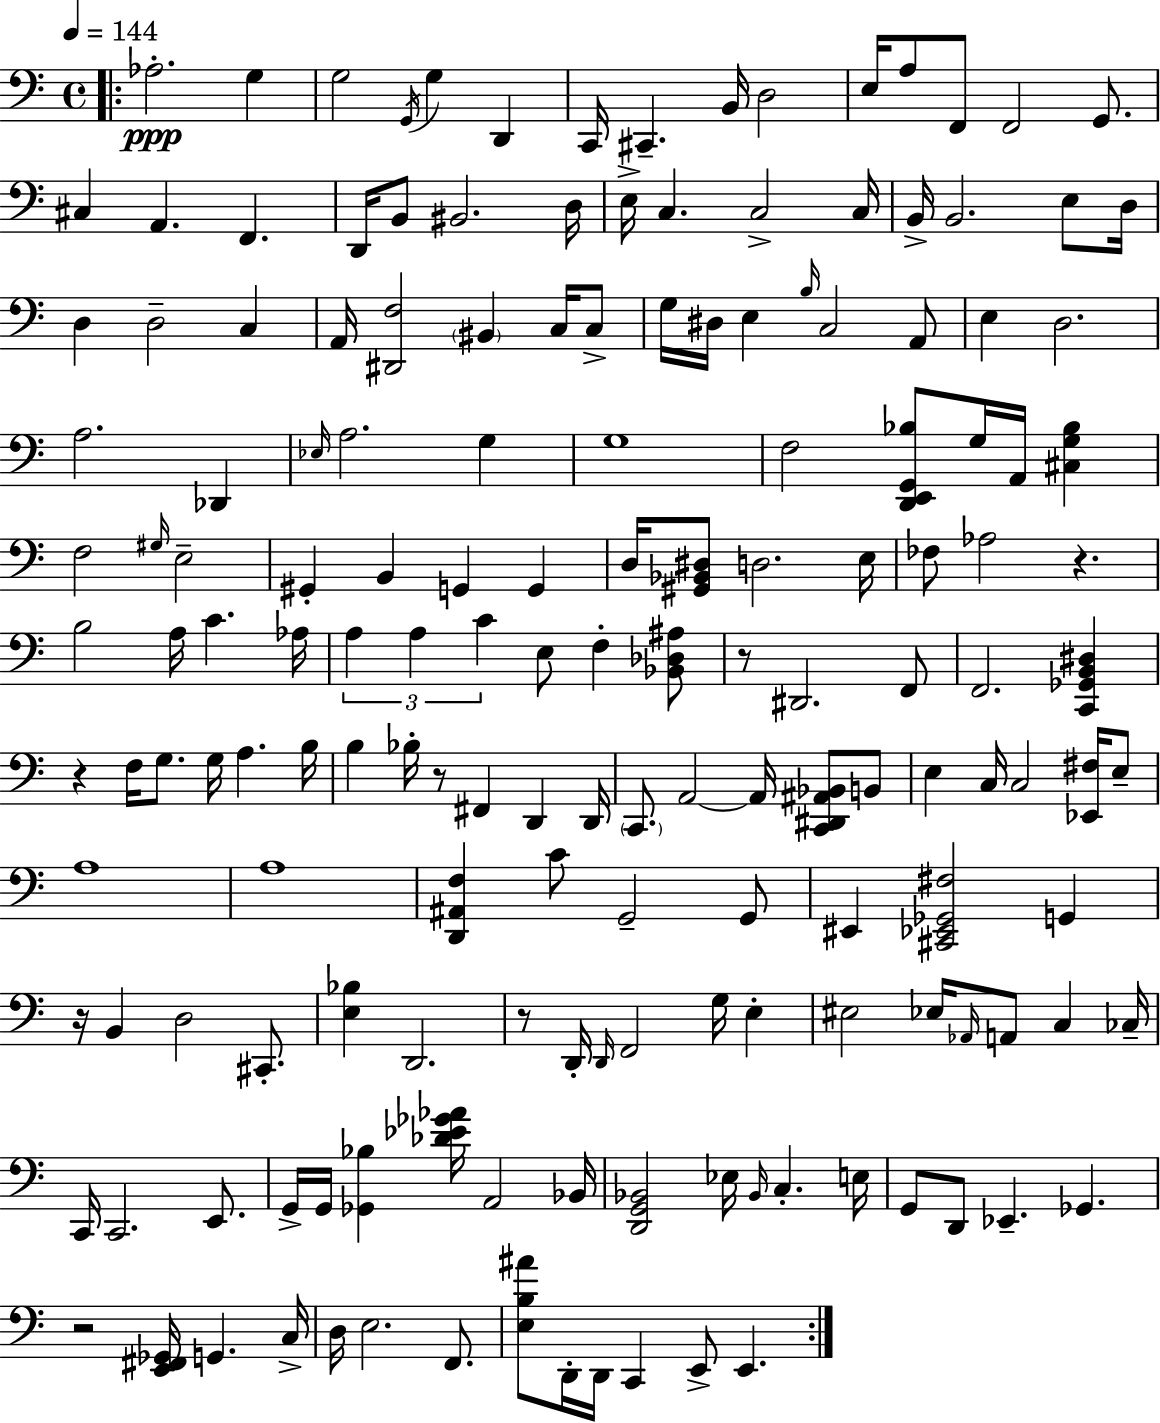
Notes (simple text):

Ab3/h. G3/q G3/h {G2/s} G3/q D2/q C2/s C#2/q. B2/s D3/h E3/s A3/e F2/e F2/h G2/e. C#3/q A2/q. F2/q. D2/s B2/e B#2/h. D3/s E3/s C3/q. C3/h C3/s B2/s B2/h. E3/e D3/s D3/q D3/h C3/q A2/s [D#2,F3]/h B#2/q C3/s C3/e G3/s D#3/s E3/q {B3/s} C3/h A2/e E3/q D3/h. A3/h. Db2/q {Eb3/s} A3/h. G3/q G3/w F3/h [D2,E2,G2,Bb3]/e G3/s A2/s [C#3,G3,Bb3]/q F3/h {G#3/s} E3/h G#2/q B2/q G2/q G2/q D3/s [G#2,Bb2,D#3]/e D3/h. E3/s Fb3/e Ab3/h R/q. B3/h A3/s C4/q. Ab3/s 3(A3/q A3/q C4/q) E3/e F3/q [Bb2,Db3,A#3]/e R/e D#2/h. F2/e F2/h. [C2,Gb2,B2,D#3]/q R/q F3/s G3/e. G3/s A3/q. B3/s B3/q Bb3/s R/e F#2/q D2/q D2/s C2/e. A2/h A2/s [C2,D#2,A#2,Bb2]/e B2/e E3/q C3/s C3/h [Eb2,F#3]/s E3/e A3/w A3/w [D2,A#2,F3]/q C4/e G2/h G2/e E#2/q [C#2,Eb2,Gb2,F#3]/h G2/q R/s B2/q D3/h C#2/e. [E3,Bb3]/q D2/h. R/e D2/s {D2/s} F2/h G3/s E3/q E#3/h Eb3/s {Ab2/s} A2/e C3/q Cb3/s C2/s C2/h. E2/e. G2/s G2/s [Gb2,Bb3]/q [Db4,Eb4,Gb4,Ab4]/s A2/h Bb2/s [D2,G2,Bb2]/h Eb3/s {Bb2/s} C3/q. E3/s G2/e D2/e Eb2/q. Gb2/q. R/h [E2,F#2,Gb2]/s G2/q. C3/s D3/s E3/h. F2/e. [E3,B3,A#4]/e D2/s D2/s C2/q E2/e E2/q.